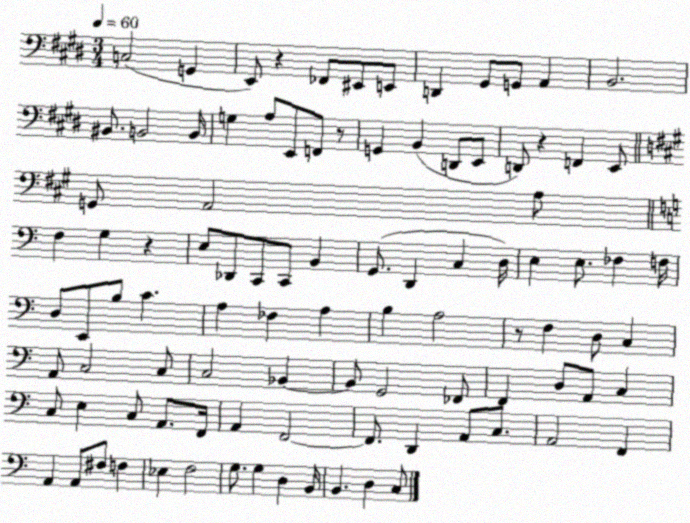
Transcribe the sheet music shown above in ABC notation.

X:1
T:
M:3/4
L:1/8
Q:1/4=60
K:E clef=bass
(=C,4 =G,,2 | E,,) z2 _F,, ^E,, =E,, | =D,,2 G,, =G,, A,,2 | B,,6 |
^B,,3/2 =B,,4 =B,,/2 | =G,2 A, E,, =F,, z | =G,,2 (B,,2 =D,, E,, | =D,,) z2 =F,,2 E,, ||
K:A clef=bass
=G,, A,,4 A, ||
K:C clef=bass
F,2 G,2 z2 | E, _D,, C,, C,, B,,2 | (G,,3/2 D,,2 C,2 D,/2) | E,2 E,3/2 _F,2 =F,/2 |
D, E,, B, C3 | A,2 _F,2 A,2 | B,2 A,4 | z F,2 D, C,2 |
A,, C,4 C, | C,4 _B,,2- | _B,, G,,4 _F,, | F,,2 D, A,, C,2 |
C, E,2 C, A,,3/2 F,,/2 | A,,2 F,,4- | F,,3/2 D,,2 A,, C,3/2 | A,,4 F,,2 |
A,,2 A,, ^F, =F,2 | _E,2 F,4 | G,3/2 G,2 D,2 B,,/2 | B,,3 D,2 C, |]